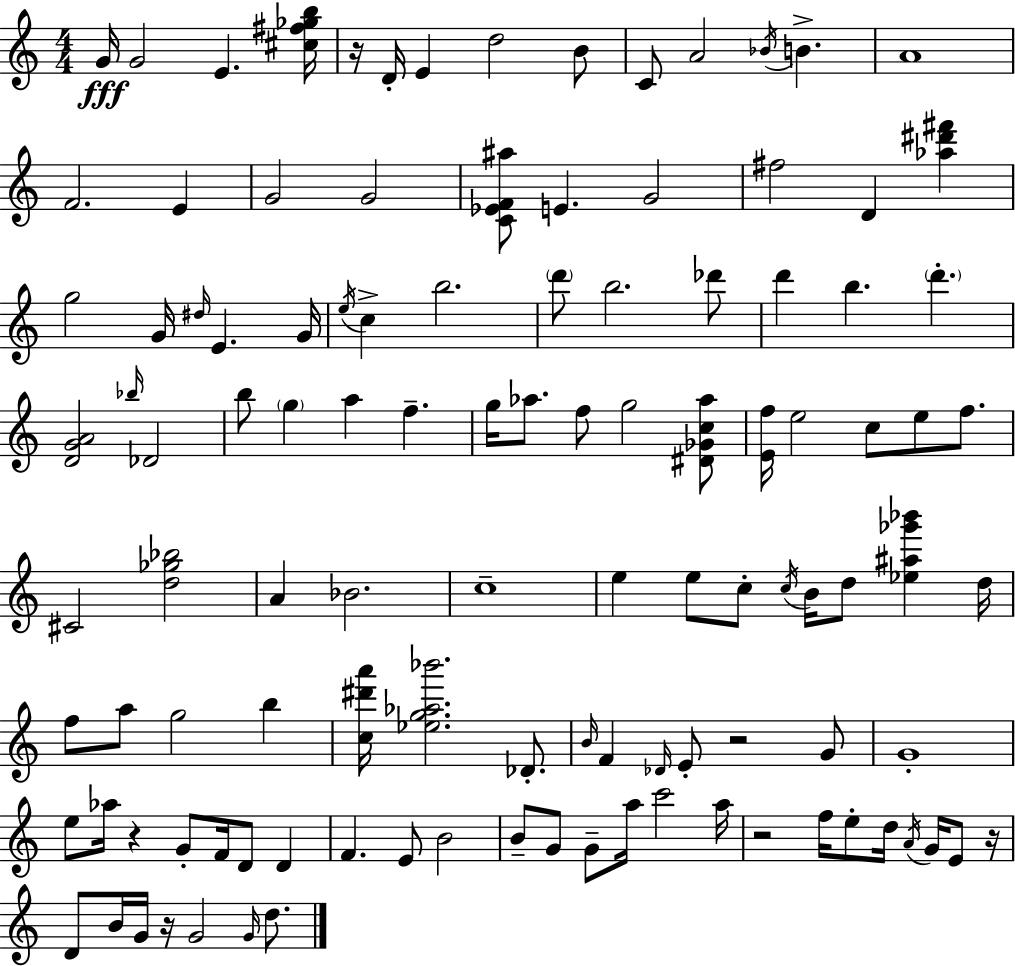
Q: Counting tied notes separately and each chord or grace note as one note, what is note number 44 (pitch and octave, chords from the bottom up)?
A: F5